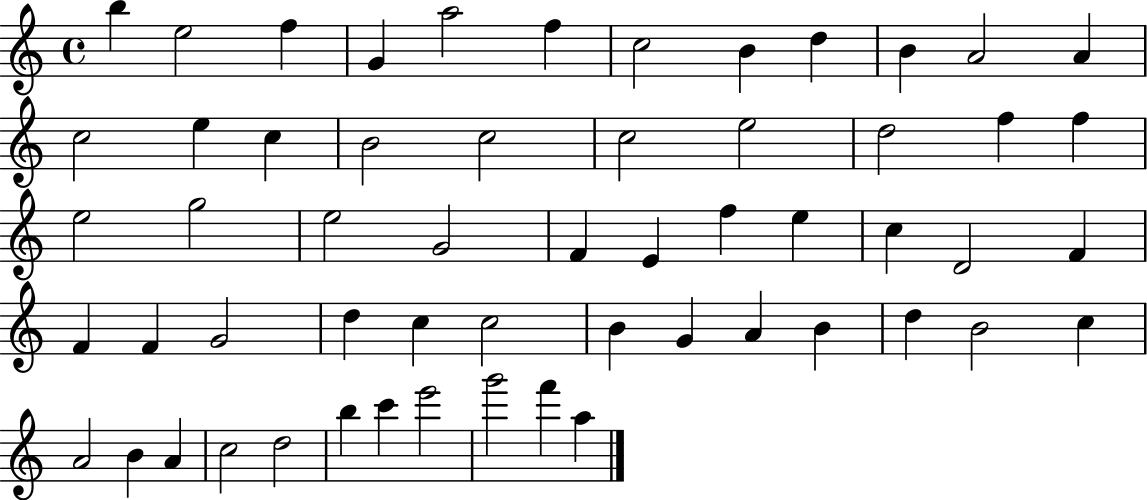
B5/q E5/h F5/q G4/q A5/h F5/q C5/h B4/q D5/q B4/q A4/h A4/q C5/h E5/q C5/q B4/h C5/h C5/h E5/h D5/h F5/q F5/q E5/h G5/h E5/h G4/h F4/q E4/q F5/q E5/q C5/q D4/h F4/q F4/q F4/q G4/h D5/q C5/q C5/h B4/q G4/q A4/q B4/q D5/q B4/h C5/q A4/h B4/q A4/q C5/h D5/h B5/q C6/q E6/h G6/h F6/q A5/q